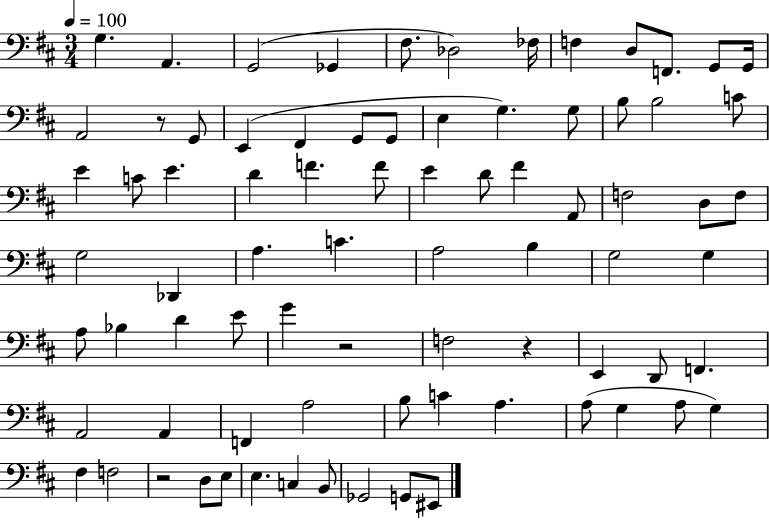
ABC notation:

X:1
T:
M:3/4
L:1/8
Q:1/4=100
K:D clef=bass
G,3 A,,3 | (G,,4 _G,,2 | F,3/2 _D,4) _F,/2 | =F,2 D, =F,,3/2 G,, G,,/2 |
A,,4 z G,, | (E,,2 F,,2 G,, G,, | E,2 G,3) G, | B, B,4 =C |
E2 =C E3 | D2 =F3 =F | E2 D F2 A,, | =F,4 D, =F, |
G,4 _D,,2 | A,3 =C3 | A,4 B,2 | G,4 G,2 |
A, _B,2 D2 E | G2 z4 | =F,4 z2 | E,,2 D,, =F,,3 |
A,,4 A,,2 | =F,,2 A,4 | B, =C2 A,3 | (A, G,2 A, G,2) |
F,2 =F,4 | z4 D, E, | E,3 =C,2 B,, | _G,,4 =G,, ^E,, |]